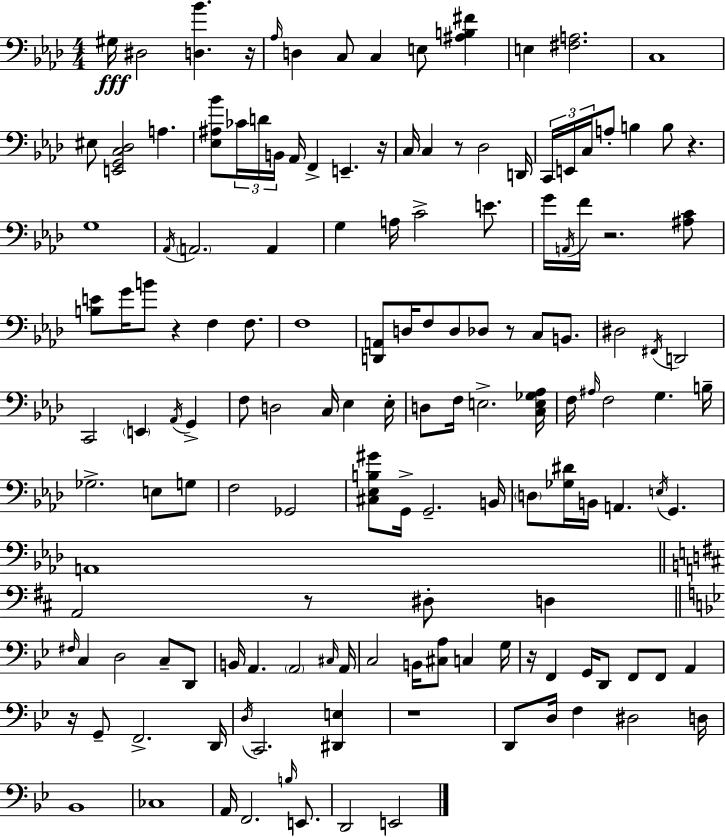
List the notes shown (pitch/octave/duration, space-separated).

G#3/s D#3/h [D3,Bb4]/q. R/s {Ab3/s} D3/q C3/e C3/q E3/e [A#3,B3,F#4]/q E3/q [F#3,A3]/h. C3/w E#3/e [E2,G2,C3,Db3]/h A3/q. [Eb3,A#3,Bb4]/e 3(Cb4/s D4/s B2/s) Ab2/s F2/q E2/q. R/s C3/s C3/q R/e Db3/h D2/s 3(C2/s E2/s C3/s) A3/e B3/q B3/e R/q. G3/w {Ab2/s} A2/h. A2/q G3/q A3/s C4/h E4/e. G4/s {A2/s} F4/s R/h. [A#3,C4]/e [B3,E4]/e G4/s B4/e R/q F3/q F3/e. F3/w [D2,A2]/e D3/s F3/e D3/e Db3/e R/e C3/e B2/e. D#3/h {F#2/s} D2/h C2/h E2/q {Ab2/s} G2/q F3/e D3/h C3/s Eb3/q Eb3/s D3/e F3/s E3/h. [C3,E3,Gb3,Ab3]/s F3/s {A#3/s} F3/h G3/q. B3/s Gb3/h. E3/e G3/e F3/h Gb2/h [C#3,Eb3,B3,G#4]/e G2/s G2/h. B2/s D3/e [Gb3,D#4]/s B2/s A2/q. {E3/s} G2/q. A2/w A2/h R/e D#3/e D3/q {F#3/s} C3/q D3/h C3/e D2/e B2/s A2/q. A2/h {C#3/s} A2/s C3/h B2/s [C#3,A3]/e C3/q G3/s R/s F2/q G2/s D2/e F2/e F2/e A2/q R/s G2/e F2/h. D2/s {D3/s} C2/h. [D#2,E3]/q R/w D2/e D3/s F3/q D#3/h D3/s Bb2/w Cb3/w A2/s F2/h. {B3/s} E2/e. D2/h E2/h